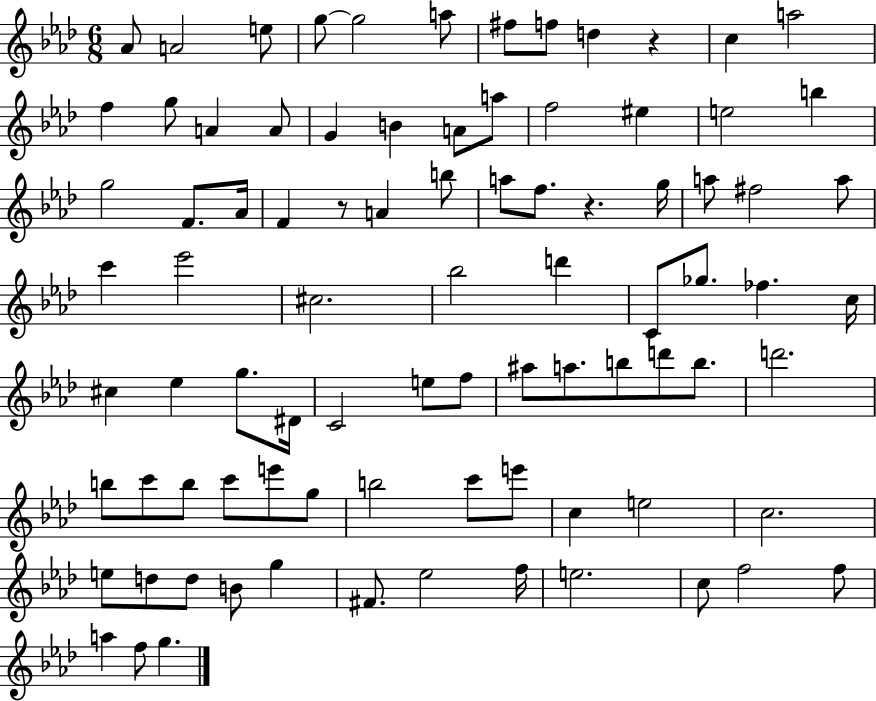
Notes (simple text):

Ab4/e A4/h E5/e G5/e G5/h A5/e F#5/e F5/e D5/q R/q C5/q A5/h F5/q G5/e A4/q A4/e G4/q B4/q A4/e A5/e F5/h E#5/q E5/h B5/q G5/h F4/e. Ab4/s F4/q R/e A4/q B5/e A5/e F5/e. R/q. G5/s A5/e F#5/h A5/e C6/q Eb6/h C#5/h. Bb5/h D6/q C4/e Gb5/e. Fb5/q. C5/s C#5/q Eb5/q G5/e. D#4/s C4/h E5/e F5/e A#5/e A5/e. B5/e D6/e B5/e. D6/h. B5/e C6/e B5/e C6/e E6/e G5/e B5/h C6/e E6/e C5/q E5/h C5/h. E5/e D5/e D5/e B4/e G5/q F#4/e. Eb5/h F5/s E5/h. C5/e F5/h F5/e A5/q F5/e G5/q.